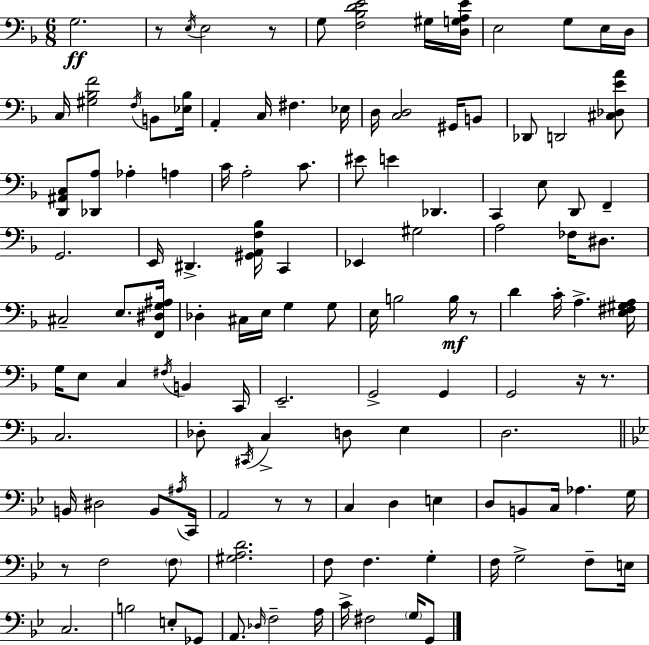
X:1
T:
M:6/8
L:1/8
K:F clef=bass
!ff!G,6 | z {/E,/2} E,4 z | G, [F,B,DE]4 ^G,/2 [D,=G,A,E]/2 | E,4 G, E,/2 D,/2 |
C,/2 [^G,B,F]4 {/F,/2} =B,, [_E,_B,]/2 | .A,,2 C,/2 ^F,3 _E,/2 | D,/2 [C,D,]4 ^G,,/2 =B,, | _D,, =D,,4 [^C,_D,EA] |
[D,,^A,,C,] [_D,,=A,] ._A,2 =A,2 | C/2 .A,4 C3/2 | ^E =E2 _D,,3 | C,,2 E, D,, !tenuto!F,,2 |
G,,6 | E,,/2 !accent!^D,,3 [^G,,A,,F,B,]/2 C,,2 | _E,,2 ^G,4 | A,4 _F,/2 ^D,3/2 |
!tenuto!^C,4 E,3/2 [F,,^D,G,^A,]/2 | ._D,2 ^C,/2 E,/2 G,2 G, | E,/2 =B,4 !mf!=B,/2 z | D2 .C/2 !accent!A,3 [E,^F,^G,A,]/2 |
G,/2 E, C,2 {/^F,/2} =B,,2 C,,/2 | !tenuto!E,,6 | !accent!G,,4 G,,2 | G,,4 z/2 z3/2 |
C,6 | ._D, {/^C,,/2} !accent!=C,2 =D, E,2 | D,6 ||
K:Bb clef=bass
=B,,/2 ^D,4 =B,, {/^A,/2} C,,/2 | A,,4 z z | C,2 D,2 =E,2 | D, =B,, C,/2 _A,3 G,/2 |
z F,4 F, | [^G,A,D]6 | F, F,3 .G,2 | F,/2 !accent!G,4 !tenuto!F, =E,/2 |
C,6 | =B,4 .=E, _G,, | A,,3/2 {_D,/2} !tenuto!F,4 A,/2 | !accent!C/2 ^F,4 G,/2 G,, |]